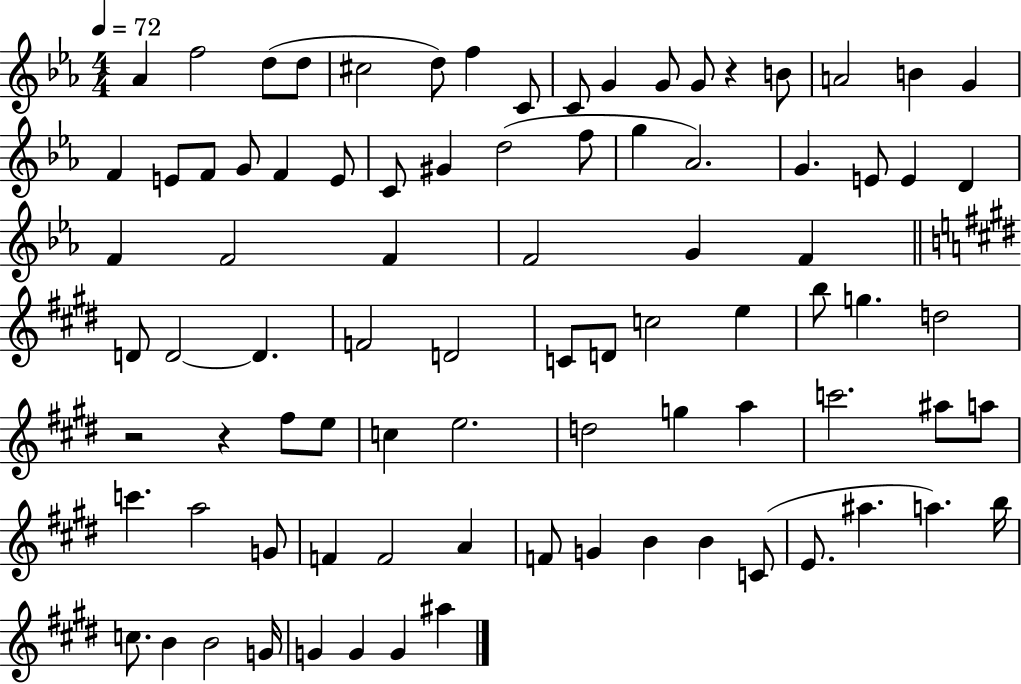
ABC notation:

X:1
T:
M:4/4
L:1/8
Q:1/4=72
K:Eb
A2 f4 (d d | ^c4 d) f2 =C | C G2 G G z2 =B | =A4 =B2 G2 |
F2 =E F G F2 =E | C ^G2 (d4 f | g2 A6) | G3 =E =E2 D2 |
F2 F4 F2 | F4 G2 F2 ||
K:E
=D =D4- =D3 | =F4 =D4 | =C =D =c4 e2 | b =g3 =d4 |
z4 z2 f e | =c2 e6 | =d4 =g2 a2 | =c'6 ^a =a |
=c'3 a4 =G | =F2 =F4 A2 | =F =G2 B2 B2 (=C | E3/2 ^a3 =a3) b/2 |
=c3/2 B2 B4 =G/2 | =G2 =G2 =G2 ^a2 |]